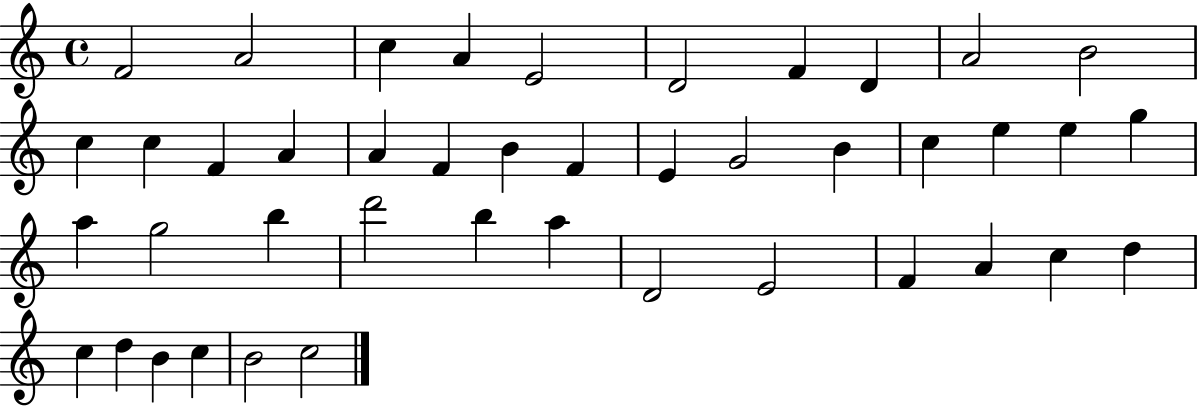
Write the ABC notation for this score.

X:1
T:
M:C
L:1/8
K:C
F4 A4 | c2 A2 E4 | D4 F2 D2 | A4 B4 |
c2 c2 F2 A2 | A2 F2 B2 F2 | E2 G4 B2 | c2 e2 e2 g2 |
a2 g4 b2 | d'4 b2 a2 | D4 E4 | F2 A2 c2 d2 |
c2 d2 B2 c2 | B4 c4 |]